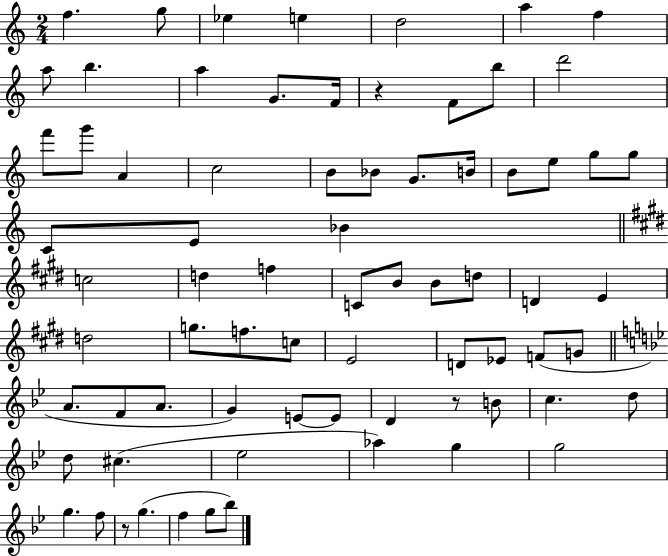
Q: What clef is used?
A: treble